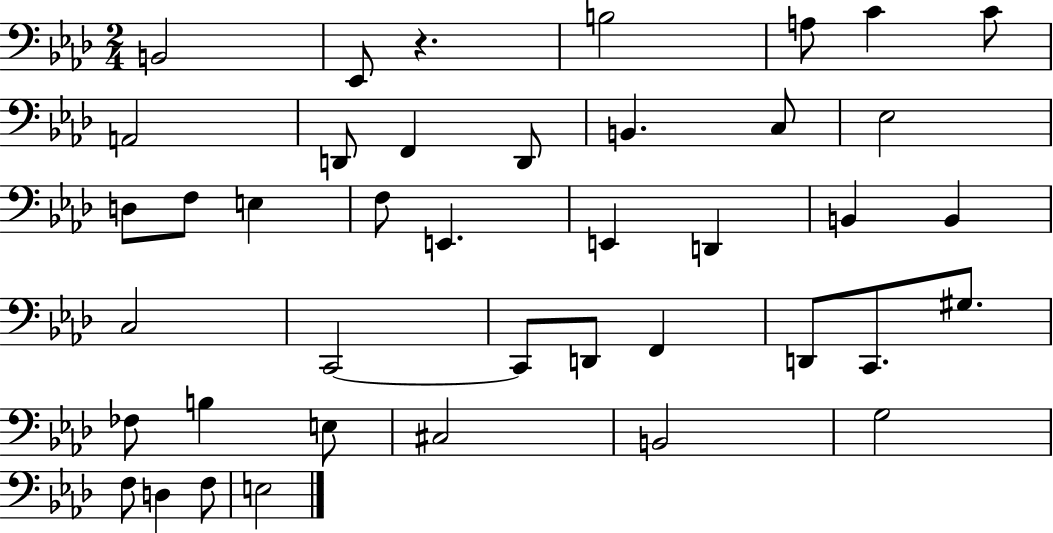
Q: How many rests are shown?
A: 1